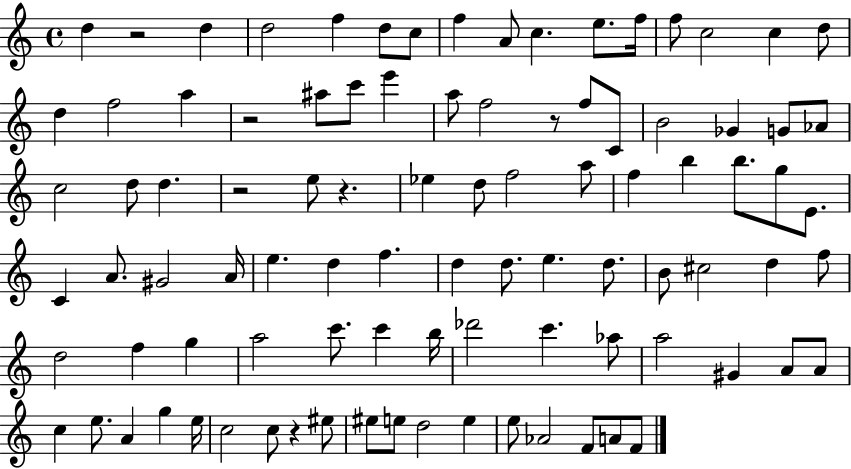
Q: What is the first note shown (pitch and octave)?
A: D5